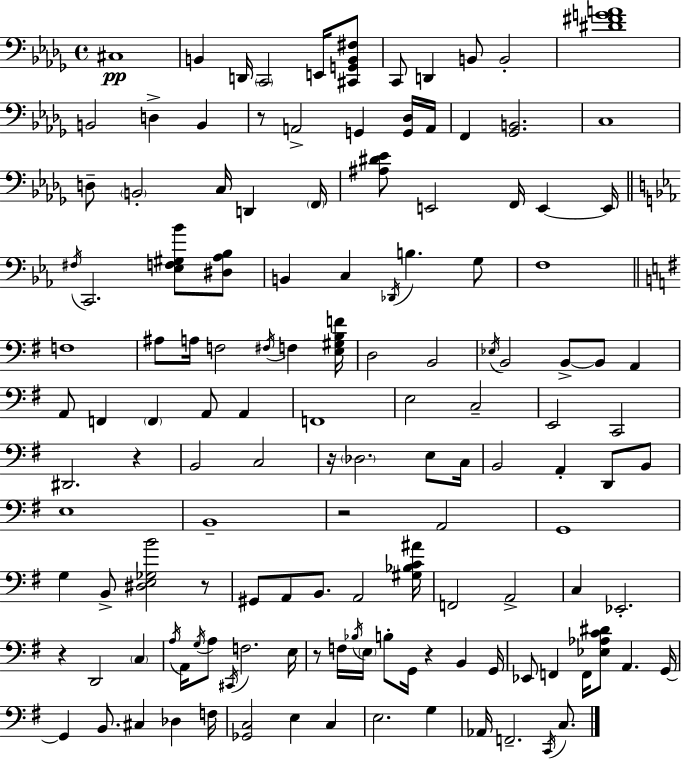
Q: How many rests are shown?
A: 8